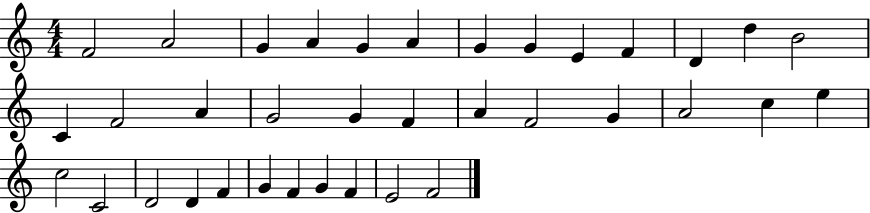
X:1
T:
M:4/4
L:1/8
K:C
F4 A4 | G2 A2 G2 A2 | G2 G2 E2 F2 | D2 d2 B4 |
C2 F4 A2 | G4 G2 F2 | A2 F4 G2 | A4 c2 e2 |
c4 C4 | D4 D2 F2 | G2 F2 G2 F2 | E4 F4 |]